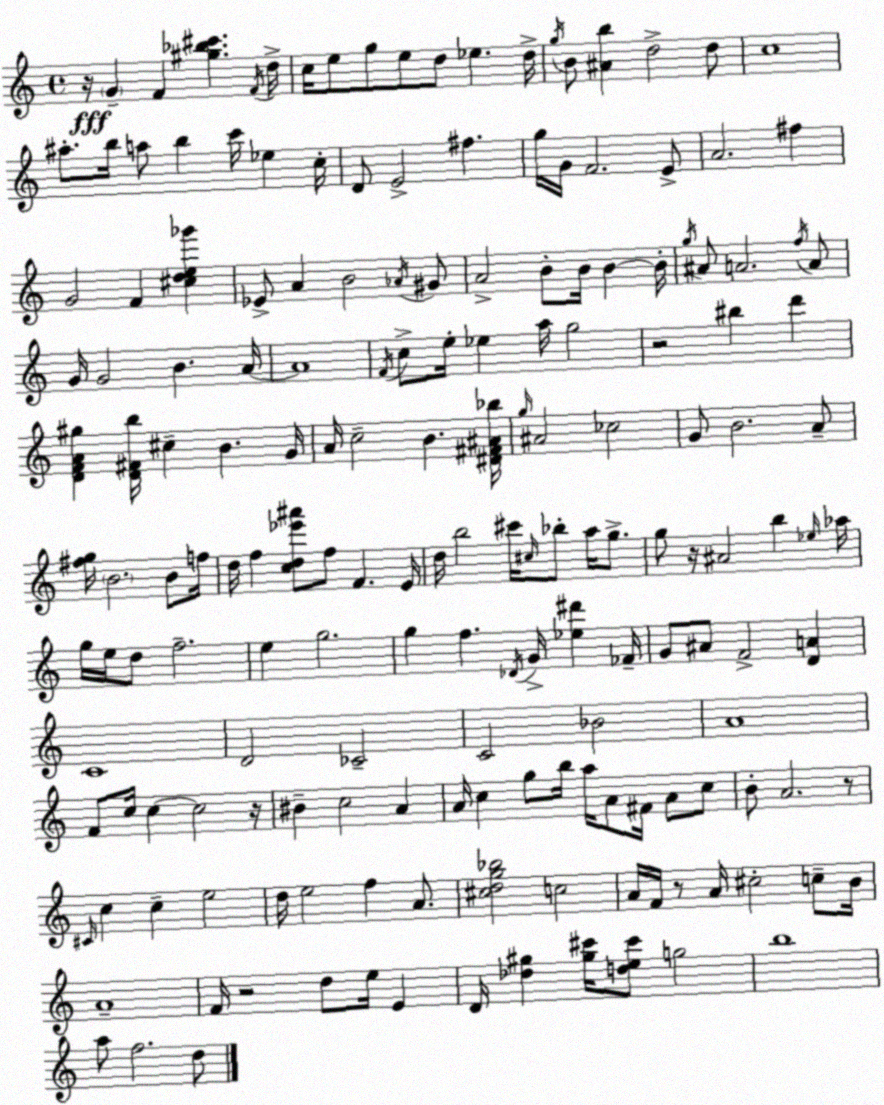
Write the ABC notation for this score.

X:1
T:
M:C
L:1/8
K:C
!fff!z/2 !tenuto!G2 F2 [^g_b^c']3 {/F/2} !accent!d/2 | c/2 e g e d _e3 !accent!d/2 | {/g/2} B [^Ab]2 !accent!d4 d | c8 |
.^a3/2 b/2 =a b2 c'/2 _e2 .c/2 | D !accent!E4 ^f3 | g/2 G/2 F6 !accent!E | A6 ^f2 |
G4 F2 [^cde_g']2 | !accent!_E A2 B4 {/_A/2} ^G | !accent!A4 .B B/2 B2- .B/2 | {/g/2} ^A =A6 {/f/2} =A |
G/2 G4 B3 A/2- | A8 | {/F/2} !accent!c .e/2 _e2 a/2 g4 | z4 ^b2 d'2 |
[DFA^g]2 [D^Fb]/2 !tenuto!^c2 B3 =G/2 | A/2 !tenuto!c4 B3 [^D^F^A_b]/2 | {g/2} ^A4 _c4 | G B6 !tenuto!A |
[^fg]/2 B6 B =f/2 | d/2 f2 [cd_e'^a'] f F3 =E/2 | d/2 b4 ^c'/2 {^c/2} ._b a/2 !accent!g3/2 | g z/2 ^A4 b2 {_e/2} _a/2 |
g/2 e/2 d !tenuto!f6 | e2 g6 | g2 f3 {/_D/2} !accent!G/2 [_e^d']2 !tenuto!_F/2 | G ^A !accent!F4 [D=A]2 |
C8 | D4 !tenuto!_C4 | C4 _B4 | A8 |
F c/2 c2- c4 z/2 | !tenuto!^B2 c4 A2 | A/2 c2 g b/2 a/2 A ^F/2 A c | .B A6 z |
{^C/2} =c2 !tenuto!=c2 e4 | d/2 e4 f2 A3/2 | [^cdg_b]4 =c4 | A/2 F/2 z A/2 .^c4 !tenuto!=c B/2 |
!tenuto!A8 | F/2 z4 d e/2 E2 | D/2 [_d^g]2 [^g^c']/2 [=de^c'] =g4 | b8 |
a f6 d |]